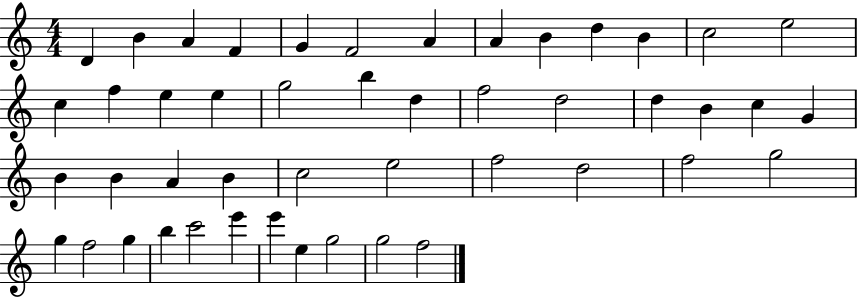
{
  \clef treble
  \numericTimeSignature
  \time 4/4
  \key c \major
  d'4 b'4 a'4 f'4 | g'4 f'2 a'4 | a'4 b'4 d''4 b'4 | c''2 e''2 | \break c''4 f''4 e''4 e''4 | g''2 b''4 d''4 | f''2 d''2 | d''4 b'4 c''4 g'4 | \break b'4 b'4 a'4 b'4 | c''2 e''2 | f''2 d''2 | f''2 g''2 | \break g''4 f''2 g''4 | b''4 c'''2 e'''4 | e'''4 e''4 g''2 | g''2 f''2 | \break \bar "|."
}